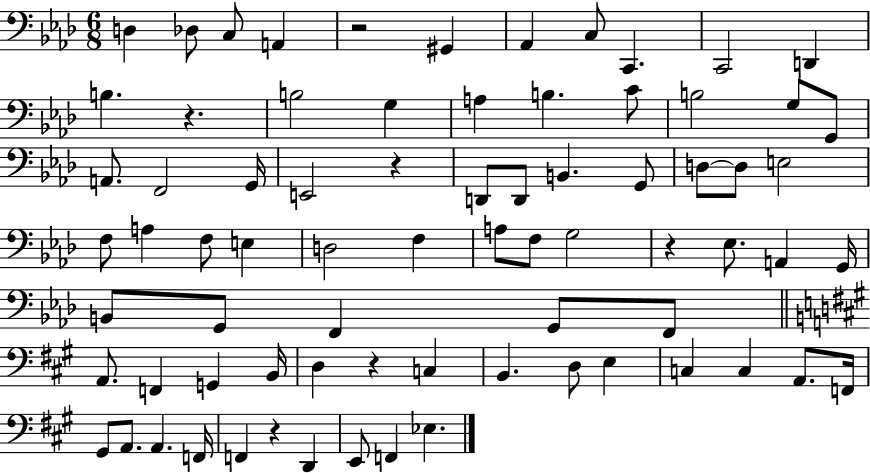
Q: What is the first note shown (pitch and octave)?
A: D3